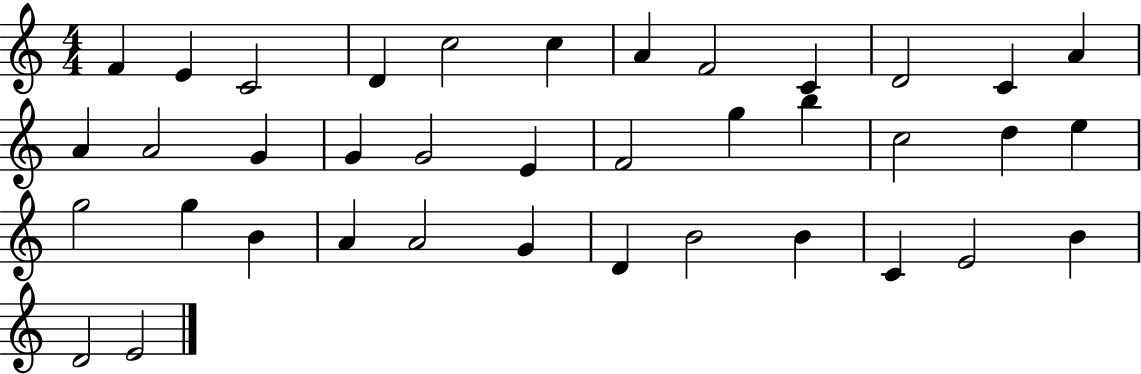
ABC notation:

X:1
T:
M:4/4
L:1/8
K:C
F2 E2 C4 | D2 c4 c2 | A2 F4 C2 | D4 C2 A2 |
A2 A4 G2 | G2 G4 E2 | F4 g2 b2 | c4 d2 e2 |
g4 g2 B2 | A2 A4 G2 | D2 B4 B2 | C2 E4 B2 |
D4 E4 |]